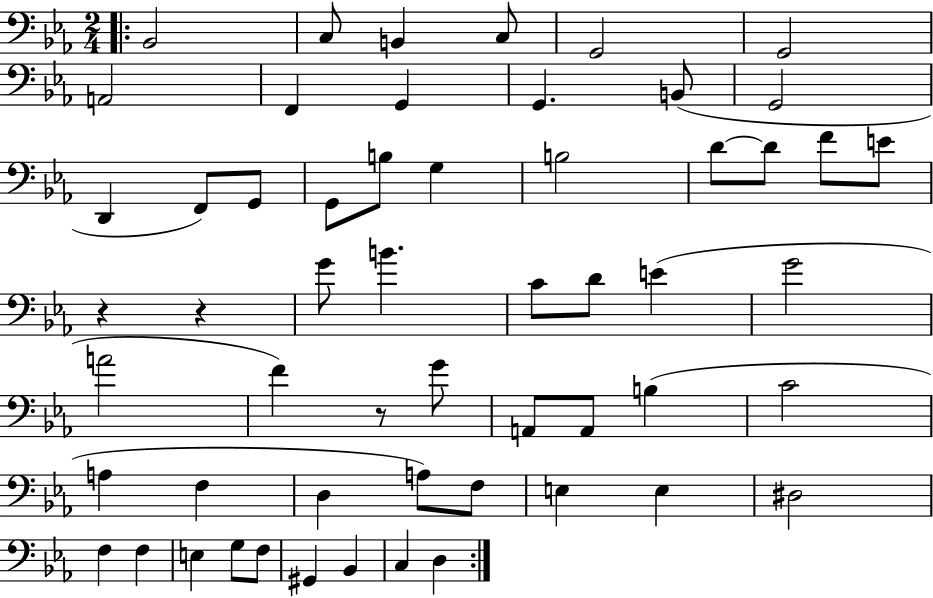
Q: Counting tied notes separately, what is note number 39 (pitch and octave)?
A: D3